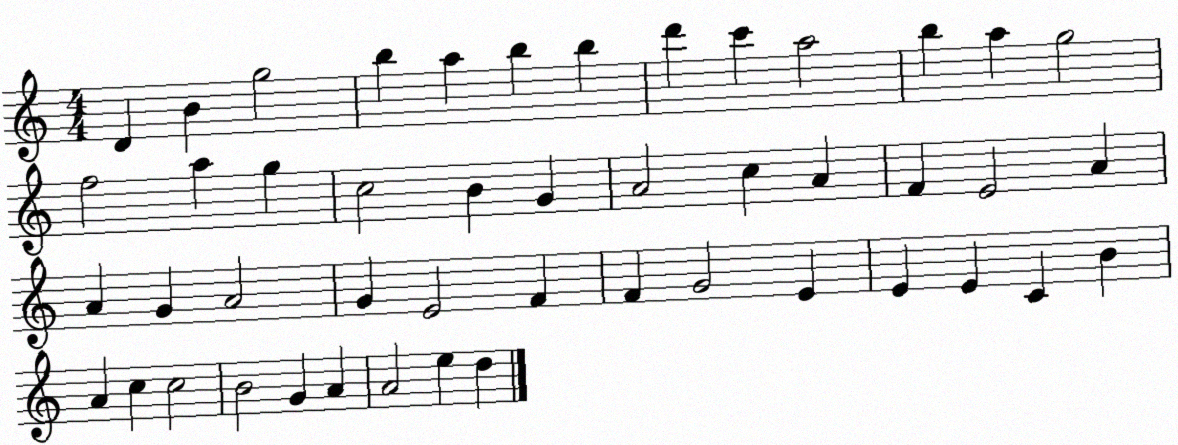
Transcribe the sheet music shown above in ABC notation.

X:1
T:
M:4/4
L:1/8
K:C
D2 B2 g4 | b2 a2 b2 b2 | d'2 c'2 a4 | b2 a2 g4 |
f4 a2 g2 | c4 B2 G2 | A4 c2 A2 | F2 E4 A2 |
A2 G2 A4 | G2 E4 F2 | F2 G4 E2 | E2 E2 C2 B2 |
A2 c2 c4 | B4 G2 A2 | A4 e2 d2 |]